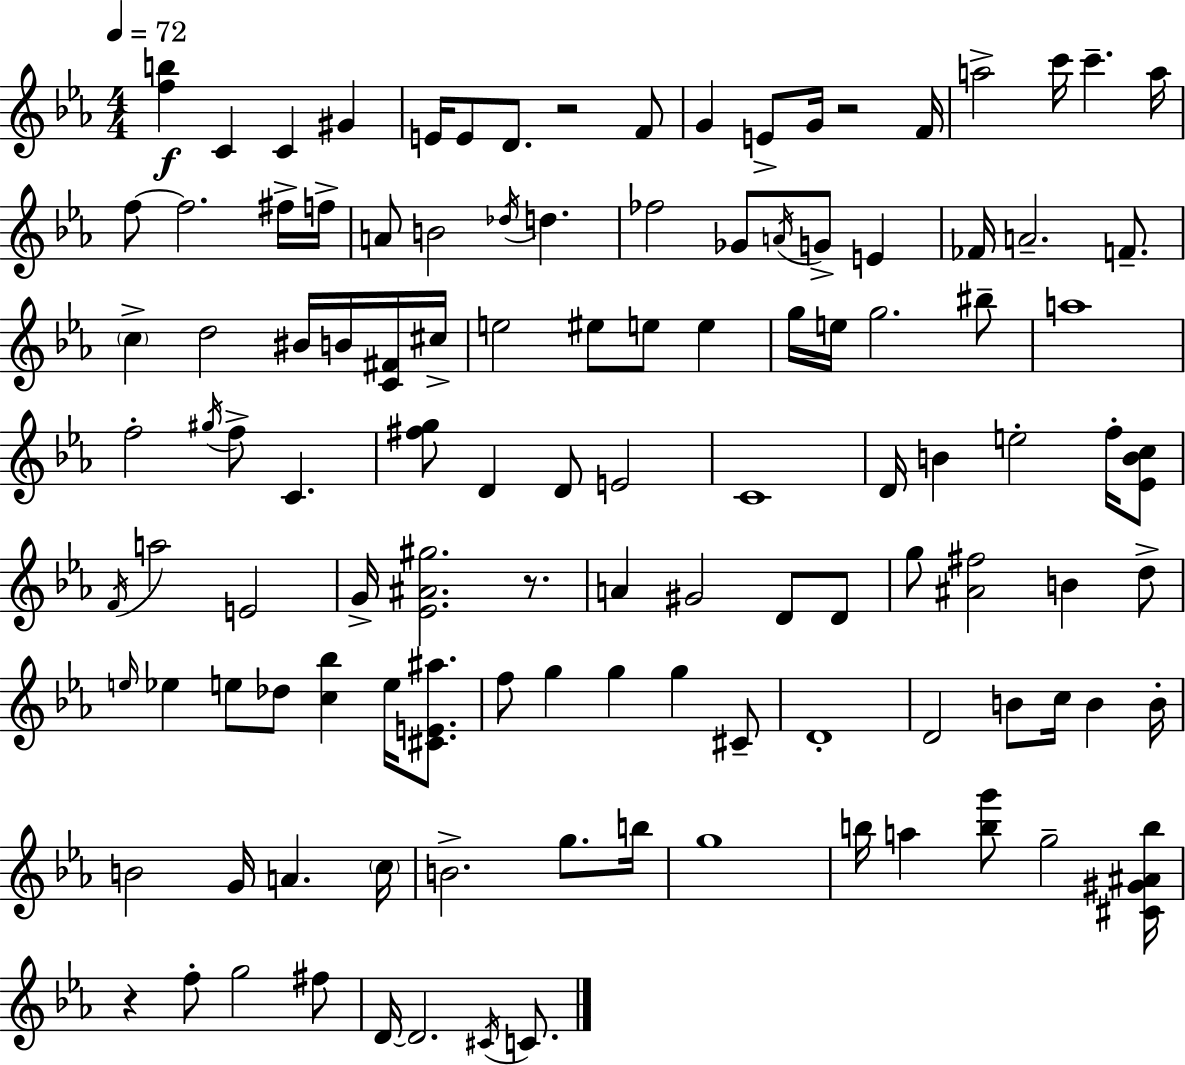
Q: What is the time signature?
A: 4/4